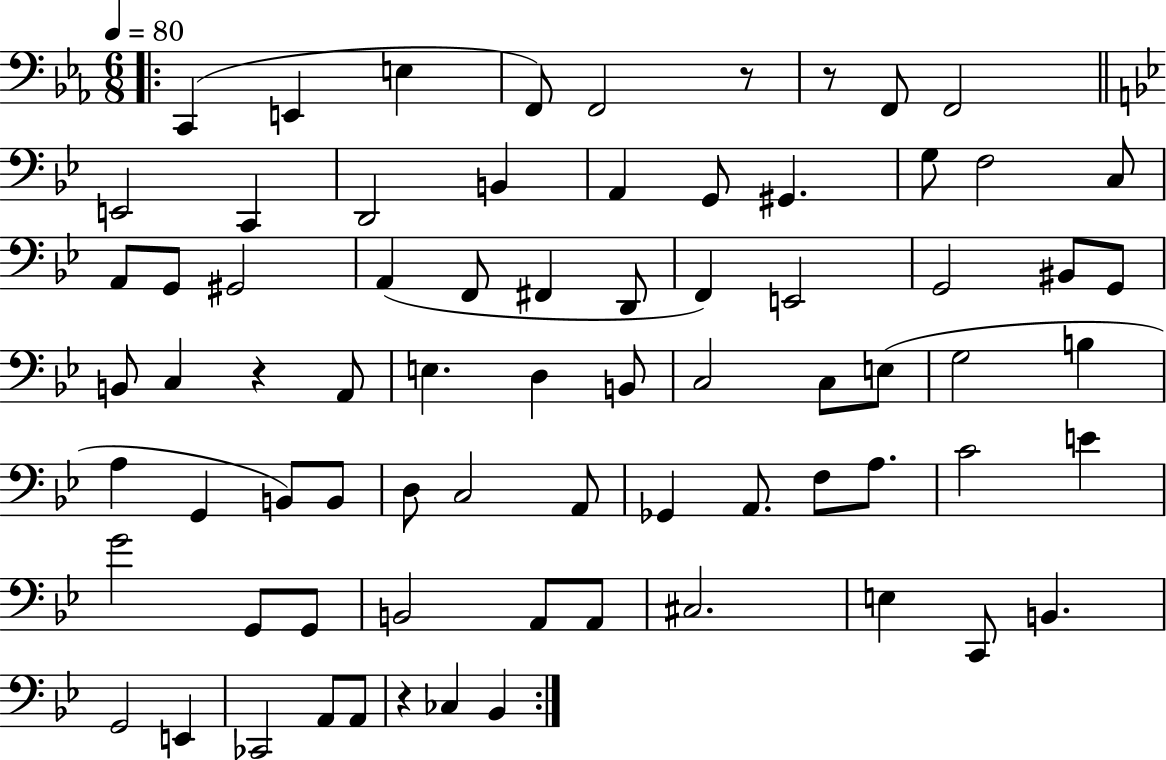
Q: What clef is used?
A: bass